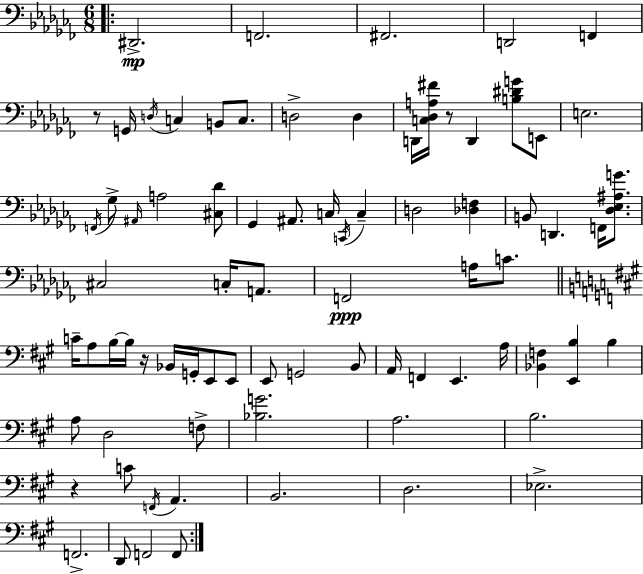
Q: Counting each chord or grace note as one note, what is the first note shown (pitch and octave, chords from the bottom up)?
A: D#2